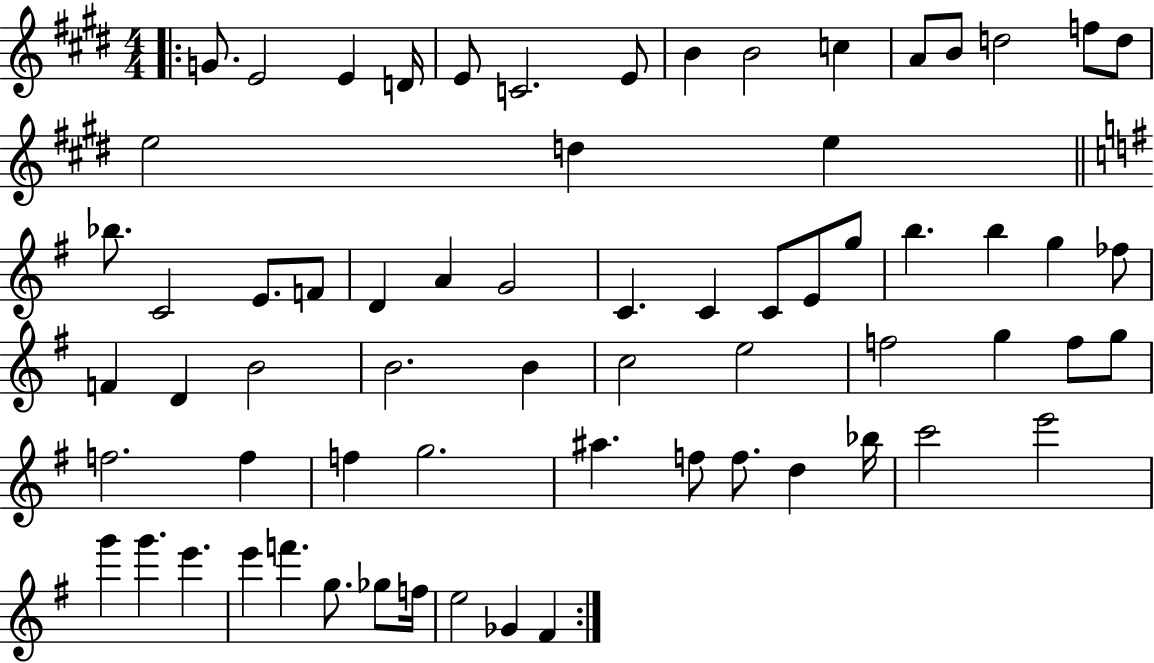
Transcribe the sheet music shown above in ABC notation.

X:1
T:
M:4/4
L:1/8
K:E
|: =G3/2 E4 E2 =D/2 | E =C6 E | B2 B4 =c2 | A B =d4 =f =d |
e4 =d2 e2 ||
K:G
_b3/2 C4 E3/2 =F | D2 A2 G4 | C3 C2 C E g | b3 b2 g2 _f |
=F2 D2 B4 | B6 B2 | c4 e4 | =f4 g2 =f g |
=f6 =f2 | =f2 g6 | ^a3 =f =f3/2 d2 _b/2 | c'4 e'4 |
g'2 g'3 e'3 | e'2 =f'3 g3/2 _g =f/2 | e4 _G2 F2 :|